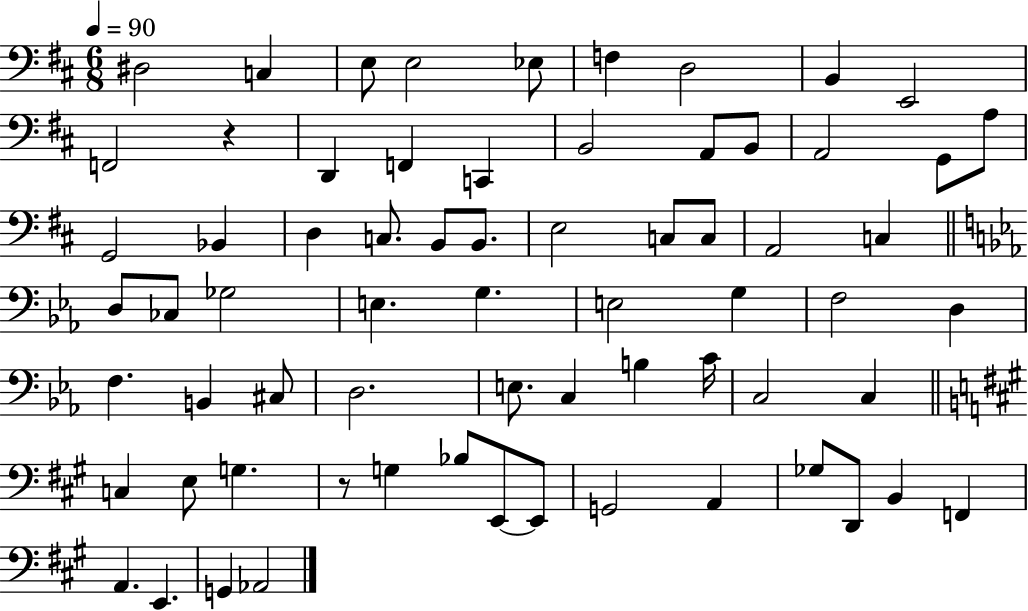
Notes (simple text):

D#3/h C3/q E3/e E3/h Eb3/e F3/q D3/h B2/q E2/h F2/h R/q D2/q F2/q C2/q B2/h A2/e B2/e A2/h G2/e A3/e G2/h Bb2/q D3/q C3/e. B2/e B2/e. E3/h C3/e C3/e A2/h C3/q D3/e Cb3/e Gb3/h E3/q. G3/q. E3/h G3/q F3/h D3/q F3/q. B2/q C#3/e D3/h. E3/e. C3/q B3/q C4/s C3/h C3/q C3/q E3/e G3/q. R/e G3/q Bb3/e E2/e E2/e G2/h A2/q Gb3/e D2/e B2/q F2/q A2/q. E2/q. G2/q Ab2/h